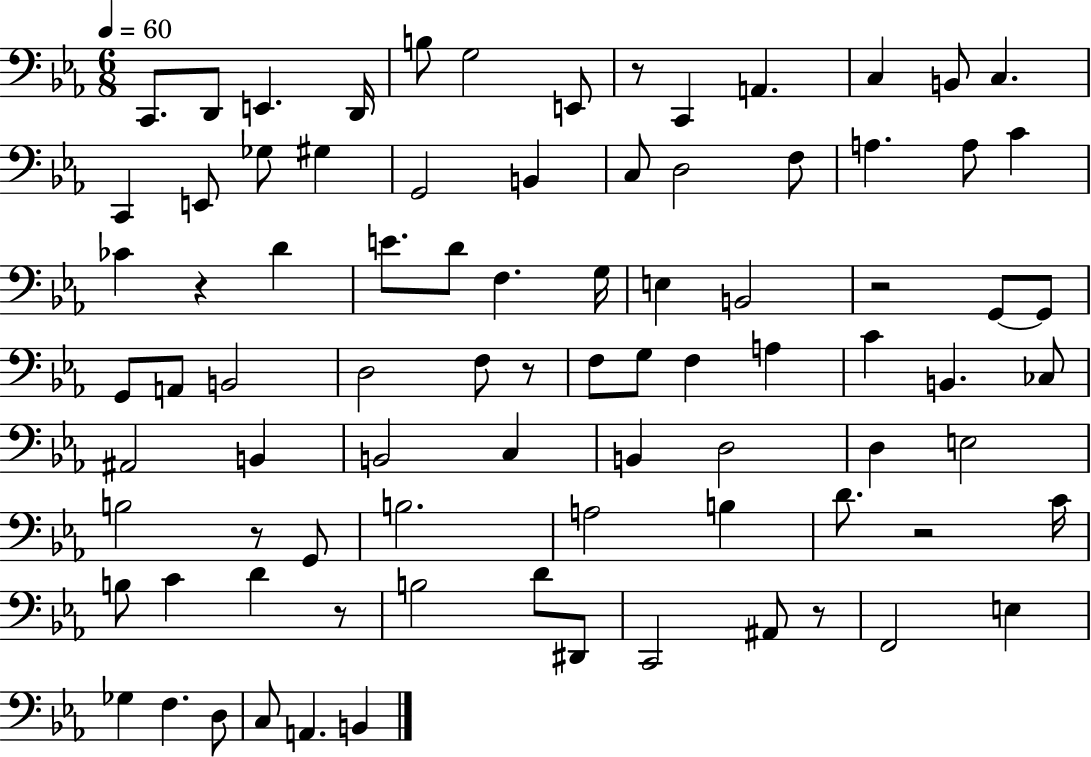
{
  \clef bass
  \numericTimeSignature
  \time 6/8
  \key ees \major
  \tempo 4 = 60
  c,8. d,8 e,4. d,16 | b8 g2 e,8 | r8 c,4 a,4. | c4 b,8 c4. | \break c,4 e,8 ges8 gis4 | g,2 b,4 | c8 d2 f8 | a4. a8 c'4 | \break ces'4 r4 d'4 | e'8. d'8 f4. g16 | e4 b,2 | r2 g,8~ g,8 | \break g,8 a,8 b,2 | d2 f8 r8 | f8 g8 f4 a4 | c'4 b,4. ces8 | \break ais,2 b,4 | b,2 c4 | b,4 d2 | d4 e2 | \break b2 r8 g,8 | b2. | a2 b4 | d'8. r2 c'16 | \break b8 c'4 d'4 r8 | b2 d'8 dis,8 | c,2 ais,8 r8 | f,2 e4 | \break ges4 f4. d8 | c8 a,4. b,4 | \bar "|."
}